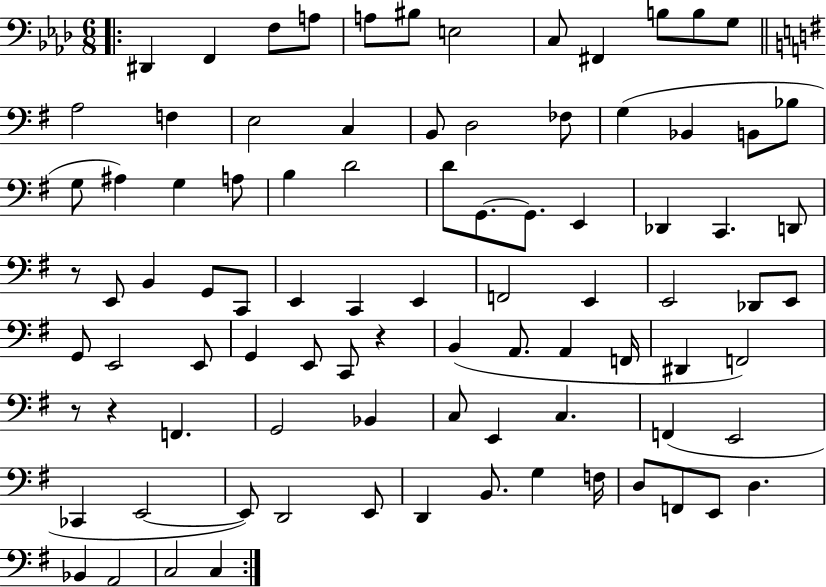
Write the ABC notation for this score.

X:1
T:
M:6/8
L:1/8
K:Ab clef=bass
|: ^D,,2 F,,2 F, =A, | =A, ^B, =E,4 | C, ^F,,2 =B, =B, G, ||
K:G clef=bass
A,4 =F,2 | E,4 C,2 | B,, D,4 _F, | (G,2 _B,,2 =B,, _B, |
G, ^A,2) G,2 =A, | B,2 D4 | D G,,3/2- G,,3/2 E,,2 | _D,,2 C,,3 =D,, |
z E,, B,,2 G,, C,, | E,,2 C,,2 E,,2 | =F,,4 E,,2 | E,,4 _D,, E,, |
G,, E,,4 E,, | G,,2 E,, C,, z2 | (B,,2 A,,3/2 A,,2 =F,,/2 | ^D,,2 =F,,4) |
z z2 =F,,3 | G,,4 _B,,2 | C, E,,2 C,3 | (=F,,2 E,,4 |
_C,,2 E,,4- | E,,) D,,4 E,, | D,,2 B,,3/2 G,2 =F,/2 | D, =F,, E,, D,3 |
_B,,2 A,,4 | C,4 C,2 :|